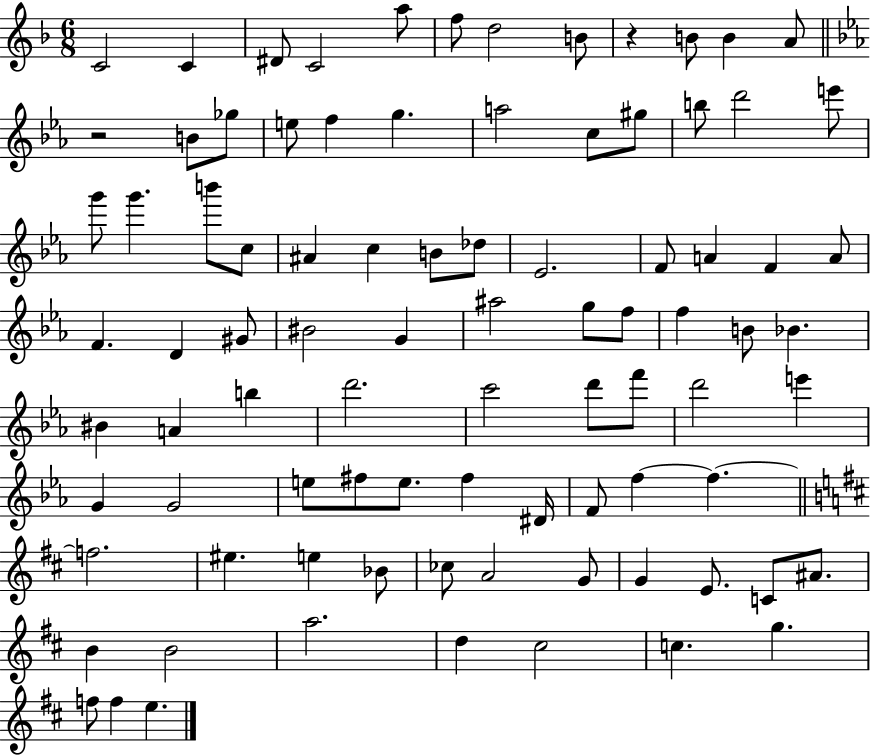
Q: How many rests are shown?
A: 2